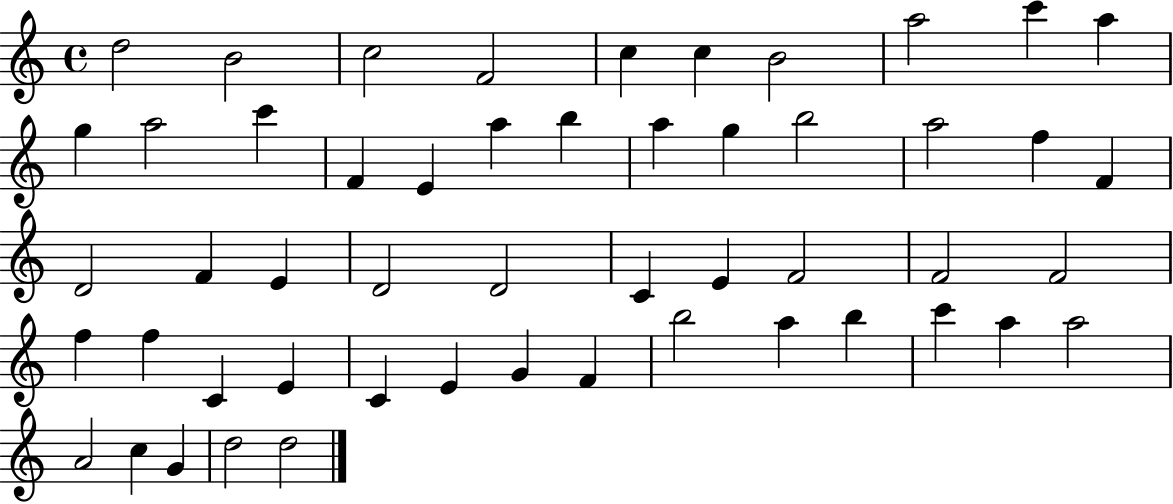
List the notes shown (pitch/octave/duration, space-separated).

D5/h B4/h C5/h F4/h C5/q C5/q B4/h A5/h C6/q A5/q G5/q A5/h C6/q F4/q E4/q A5/q B5/q A5/q G5/q B5/h A5/h F5/q F4/q D4/h F4/q E4/q D4/h D4/h C4/q E4/q F4/h F4/h F4/h F5/q F5/q C4/q E4/q C4/q E4/q G4/q F4/q B5/h A5/q B5/q C6/q A5/q A5/h A4/h C5/q G4/q D5/h D5/h